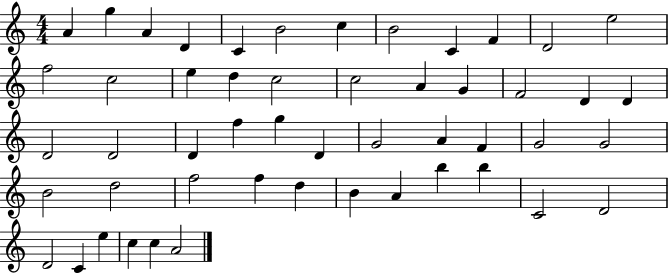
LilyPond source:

{
  \clef treble
  \numericTimeSignature
  \time 4/4
  \key c \major
  a'4 g''4 a'4 d'4 | c'4 b'2 c''4 | b'2 c'4 f'4 | d'2 e''2 | \break f''2 c''2 | e''4 d''4 c''2 | c''2 a'4 g'4 | f'2 d'4 d'4 | \break d'2 d'2 | d'4 f''4 g''4 d'4 | g'2 a'4 f'4 | g'2 g'2 | \break b'2 d''2 | f''2 f''4 d''4 | b'4 a'4 b''4 b''4 | c'2 d'2 | \break d'2 c'4 e''4 | c''4 c''4 a'2 | \bar "|."
}